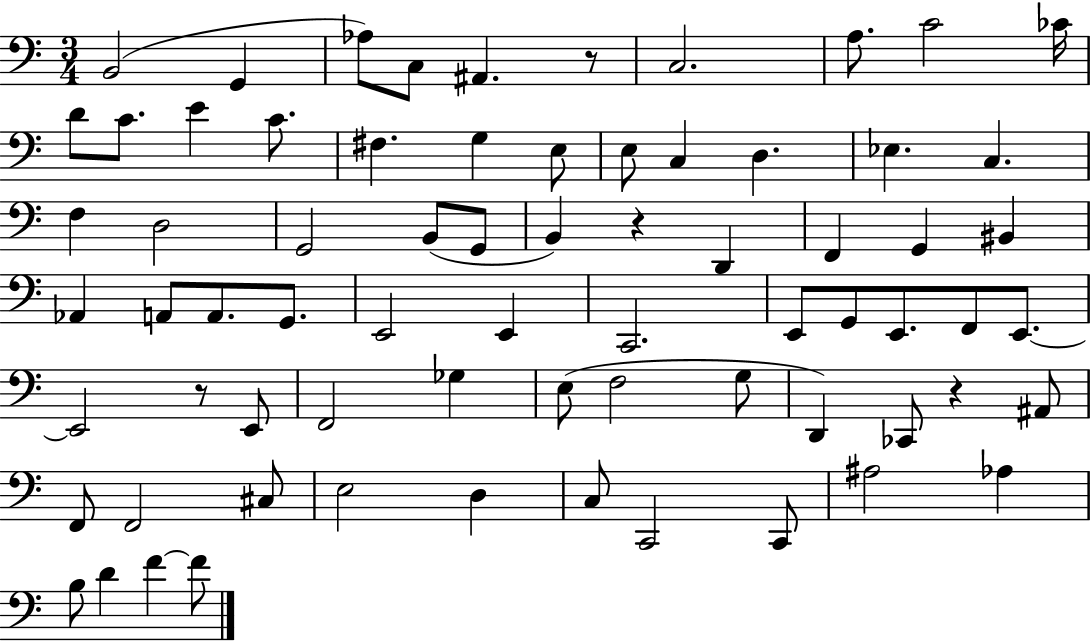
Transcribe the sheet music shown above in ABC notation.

X:1
T:
M:3/4
L:1/8
K:C clef=bass
(B,,4 G,,2 | _A,) C, ^A,,3 z | C,6 | A,3/2 C4 _C/2 |
D C3/2 E2 C3/2 | ^F,3 G,2 E, | E, C,2 D,3 | _E,3 C,3 |
F,2 D,4 | G,,4 (B,, G,, | B,,2) z2 D,,2 | F,,2 G,,2 ^B,,2 |
_A,,2 =A,, =A,,3/2 G,,3/2 | E,,4 E,,2 | C,,6 | E,, G,, E,,3/2 F,, E,,3/2- |
E,,4 z E,, | F,,4 _G,2 | (E, F,4 G, | D,,2) _C,, z2 ^A,, |
F,, F,,4 ^C, | E,4 D,2 | C, C,,4 C,, | ^A,4 _A,2 |
B, D2 F2- F |]